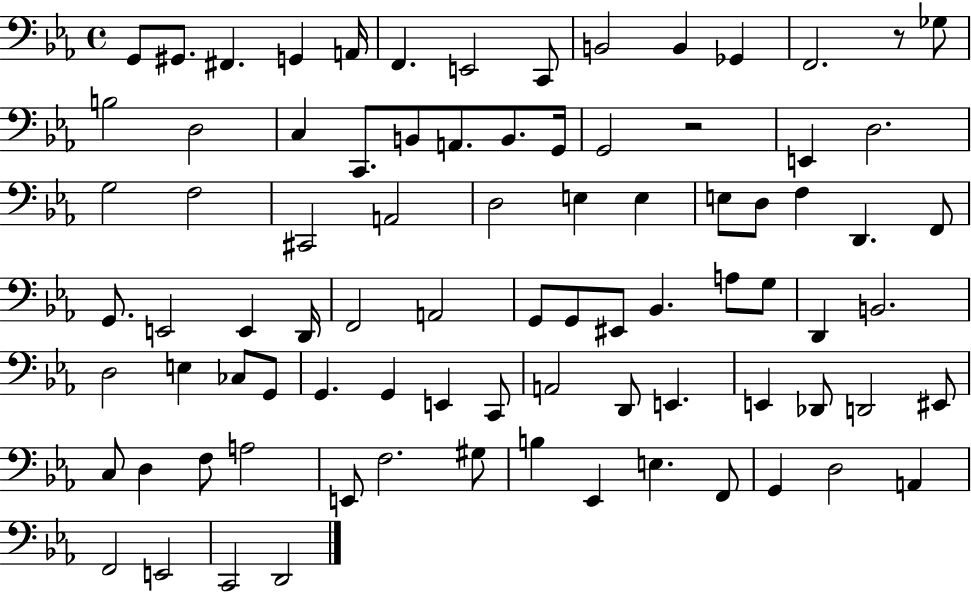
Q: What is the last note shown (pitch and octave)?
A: D2